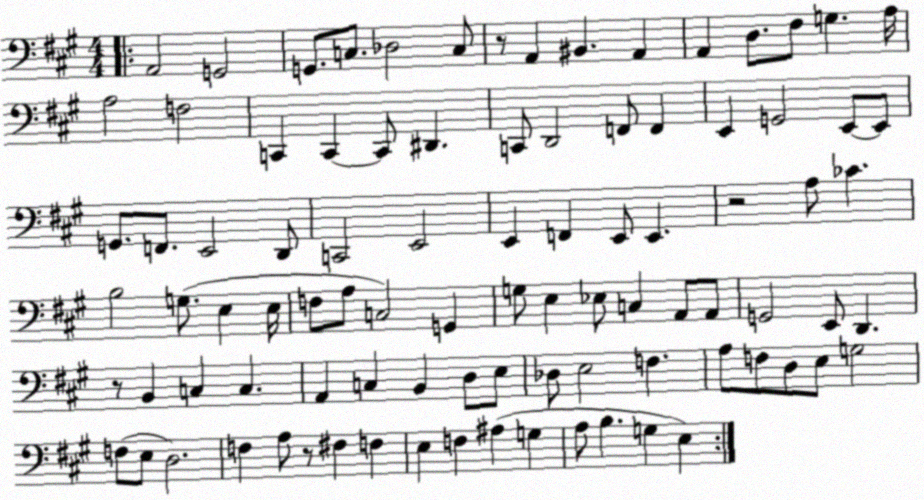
X:1
T:
M:4/4
L:1/8
K:A clef=bass
|: A,,4 =G,,4 | =G,,3/2 =C,3/2 _D,4 =C, | z A,,2 ^B,,3 A,,2 | A,,2 D,3/2 F, =G,3 A,/2 |
A,4 =F,4 | =C,,2 =C,,2- =C,, ^D,,3 | =C,, D,,4 =F,, =F,,2 | E,,2 =G,,4 E,,- E,, |
=G,,3/2 =F,,3/2 E,,4 D,, | =C,,4 E,,4 | E,,2 =F,,2 E,, E,,3 | z4 A, _C3 |
B,4 (=G,3/2 E,2 E,/2 | =F, A, =C,4) =G,,2 | =G, E,2 _E, =C,2 A,, A,, | =G,,4 E,, D,,3 |
z B,,2 =C,2 =C,3 | A,,2 =C,2 B,,2 D, E, | _D, E,4 =F,3 | A, =F, D, E, =G,4 |
(=F, E, D,6) | =F,2 A, z ^F,2 =F,2 | E,2 =F,2 (^A,2 =G,2 | A, B,3 =G,2 E,2) :|